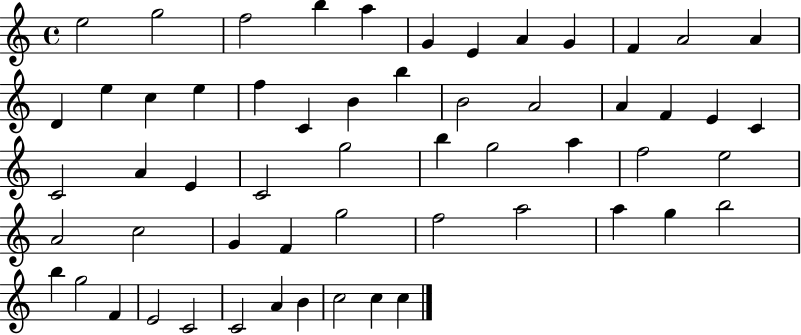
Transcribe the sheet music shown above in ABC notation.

X:1
T:
M:C
L:1/8
K:C
e4 g4 | f4 b2 a2 | G2 E2 A2 G2 | F2 A4 A2 |
D2 e2 c2 e2 | f2 C2 B2 b2 | B4 A4 | A2 F2 E2 C2 |
C4 A2 E2 | C4 g4 | b2 g4 a2 | f4 e4 |
A4 c4 | G2 F2 g4 | f4 a4 | a2 g2 b4 |
b2 g4 F2 | E4 C4 | C4 A2 B2 | c4 c2 c2 |]